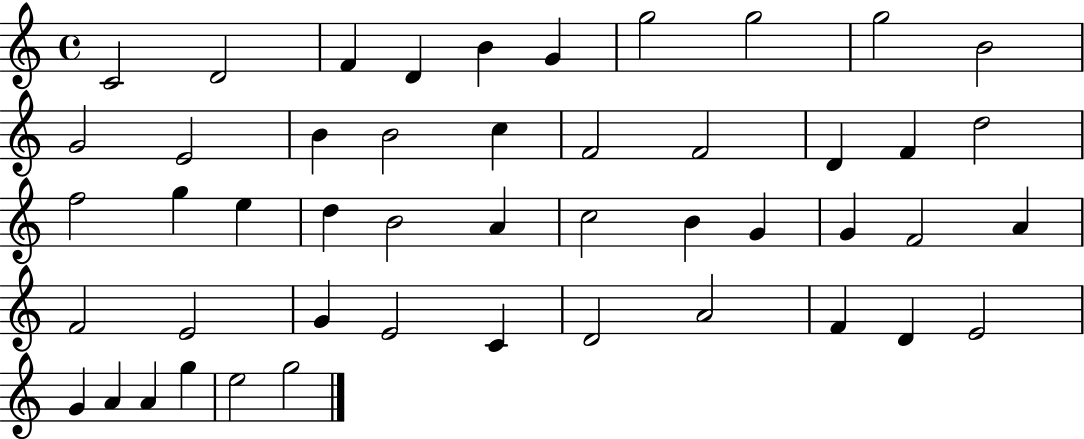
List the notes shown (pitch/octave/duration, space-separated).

C4/h D4/h F4/q D4/q B4/q G4/q G5/h G5/h G5/h B4/h G4/h E4/h B4/q B4/h C5/q F4/h F4/h D4/q F4/q D5/h F5/h G5/q E5/q D5/q B4/h A4/q C5/h B4/q G4/q G4/q F4/h A4/q F4/h E4/h G4/q E4/h C4/q D4/h A4/h F4/q D4/q E4/h G4/q A4/q A4/q G5/q E5/h G5/h